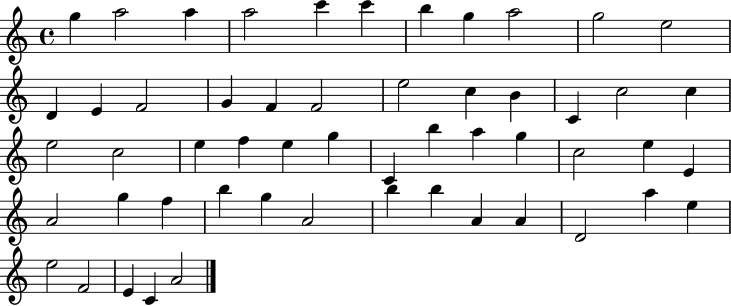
X:1
T:
M:C
L:1/8
K:C
g2 a4 a2 | a4 c'2 c'2 | b2 g2 a4 | g4 e4 |
D2 E2 F4 | G2 F2 F4 | e4 c2 B2 | C2 c4 c2 |
e4 c4 | e2 f2 e2 g2 | C2 b2 a2 g2 | c4 e2 E2 |
A4 g2 f2 | b2 g2 A4 | b2 b2 A2 A2 | D4 a2 e2 |
e4 F4 | E2 C2 A4 |]